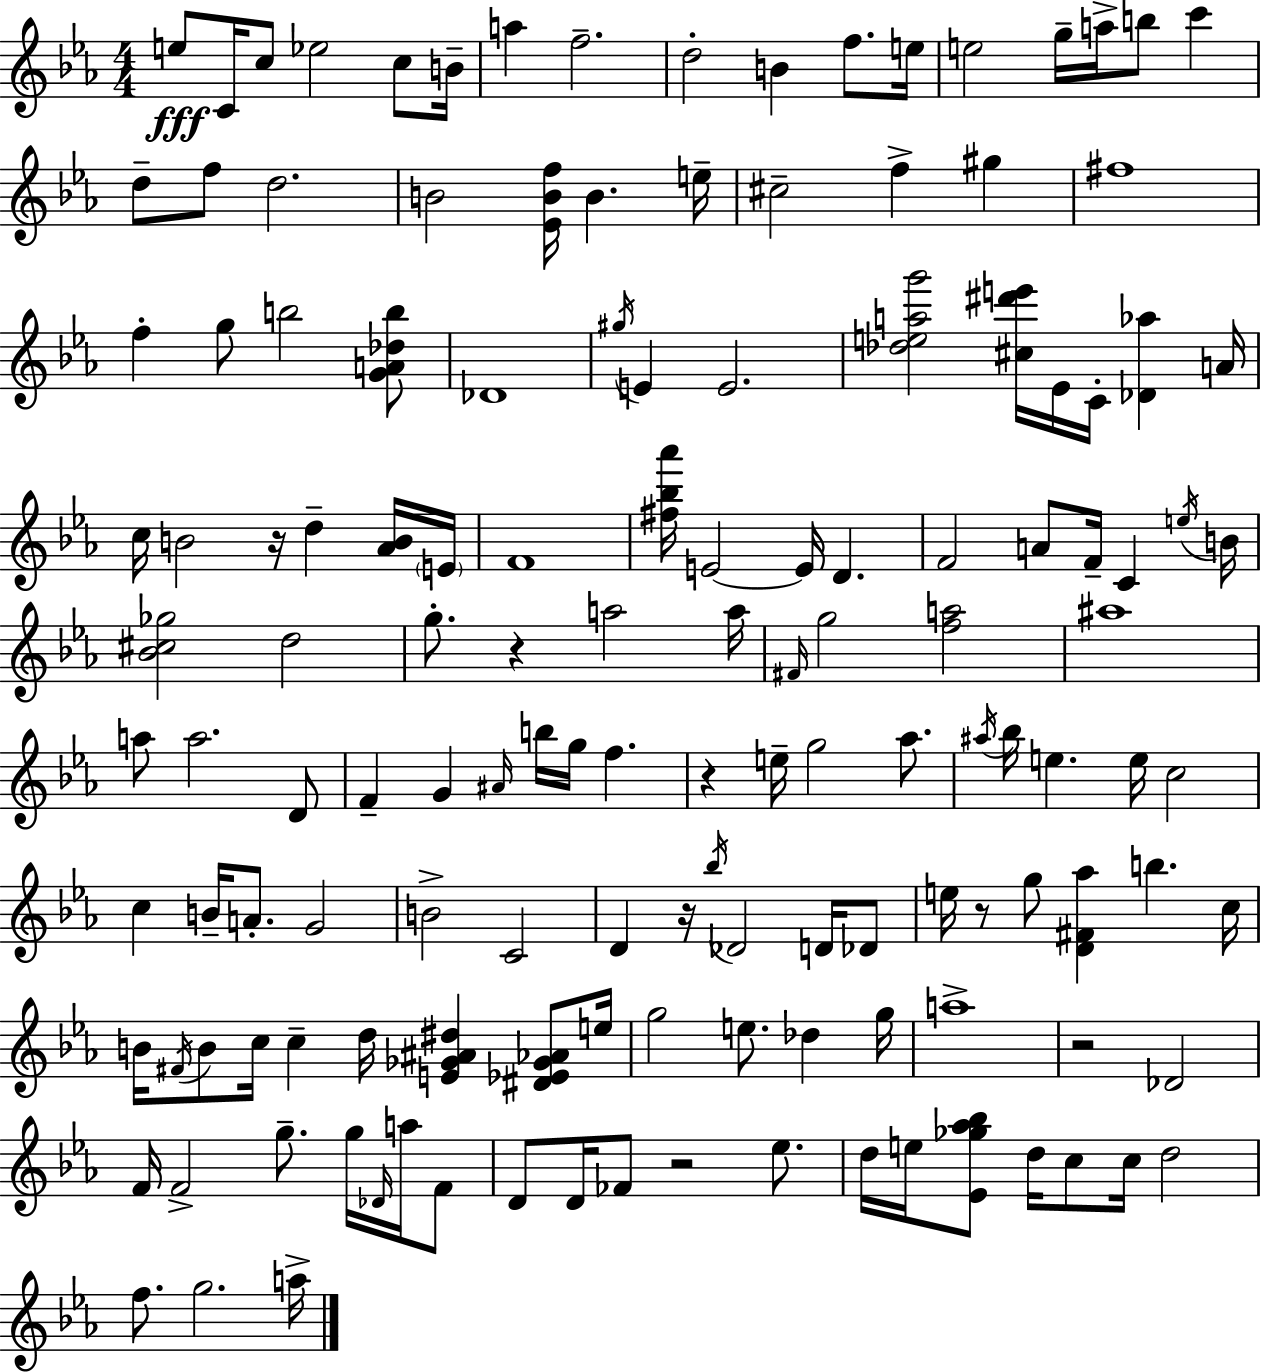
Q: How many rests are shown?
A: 7